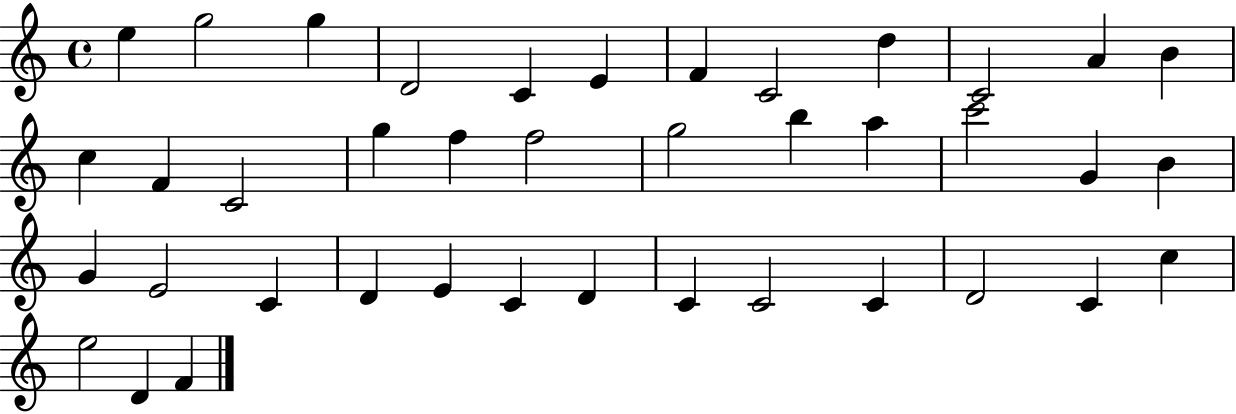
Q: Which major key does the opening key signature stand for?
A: C major